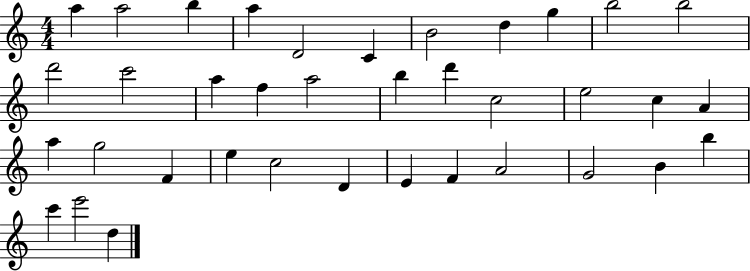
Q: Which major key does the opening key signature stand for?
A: C major